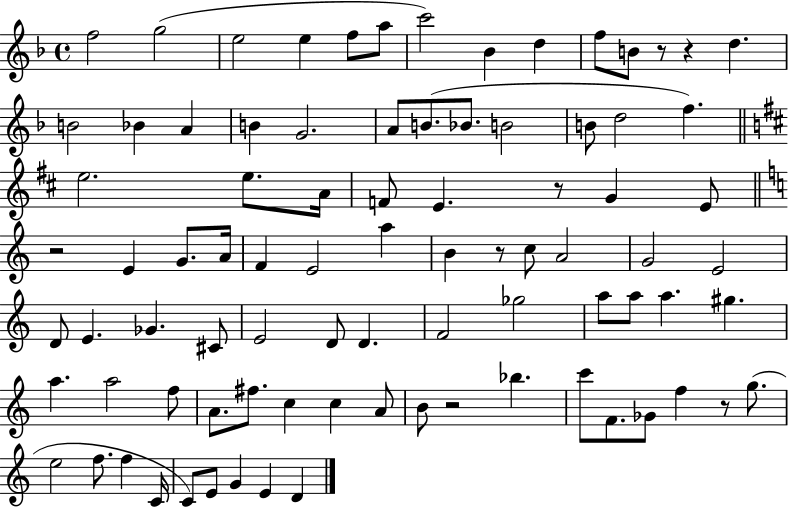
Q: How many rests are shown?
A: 7